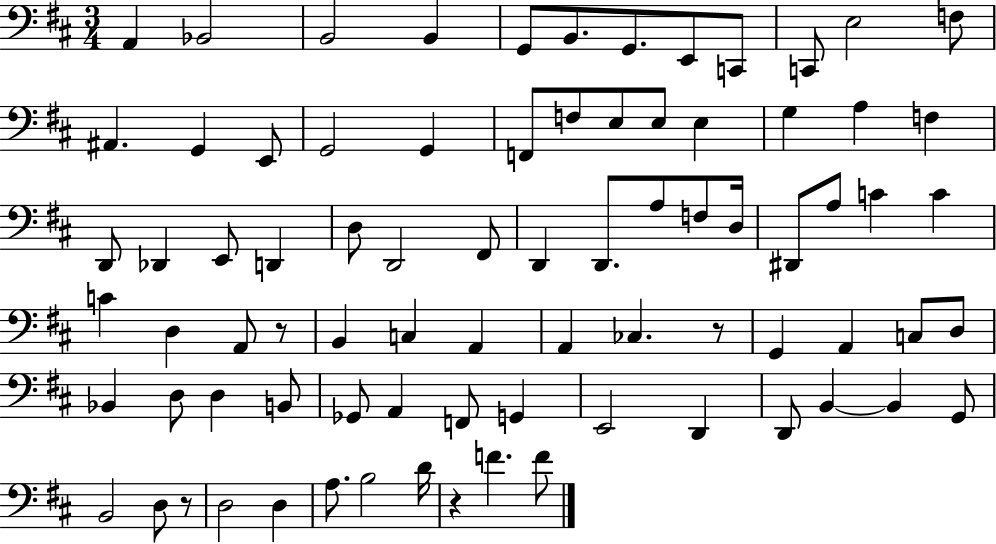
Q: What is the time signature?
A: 3/4